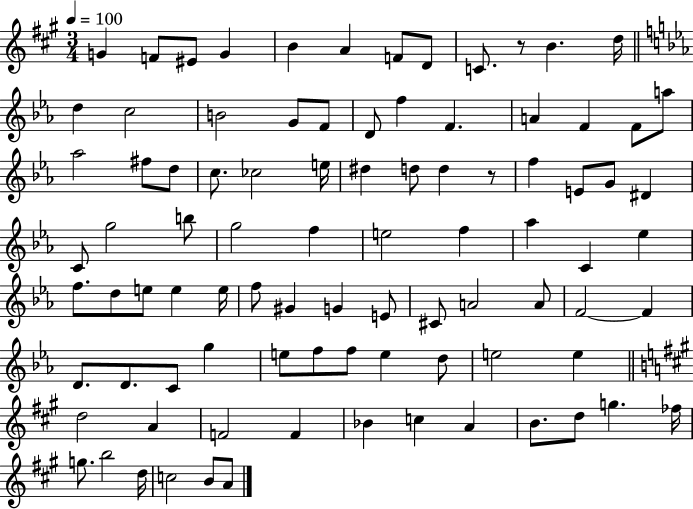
G4/q F4/e E#4/e G4/q B4/q A4/q F4/e D4/e C4/e. R/e B4/q. D5/s D5/q C5/h B4/h G4/e F4/e D4/e F5/q F4/q. A4/q F4/q F4/e A5/e Ab5/h F#5/e D5/e C5/e. Cb5/h E5/s D#5/q D5/e D5/q R/e F5/q E4/e G4/e D#4/q C4/e G5/h B5/e G5/h F5/q E5/h F5/q Ab5/q C4/q Eb5/q F5/e. D5/e E5/e E5/q E5/s F5/e G#4/q G4/q E4/e C#4/e A4/h A4/e F4/h F4/q D4/e. D4/e. C4/e G5/q E5/e F5/e F5/e E5/q D5/e E5/h E5/q D5/h A4/q F4/h F4/q Bb4/q C5/q A4/q B4/e. D5/e G5/q. Fb5/s G5/e. B5/h D5/s C5/h B4/e A4/e